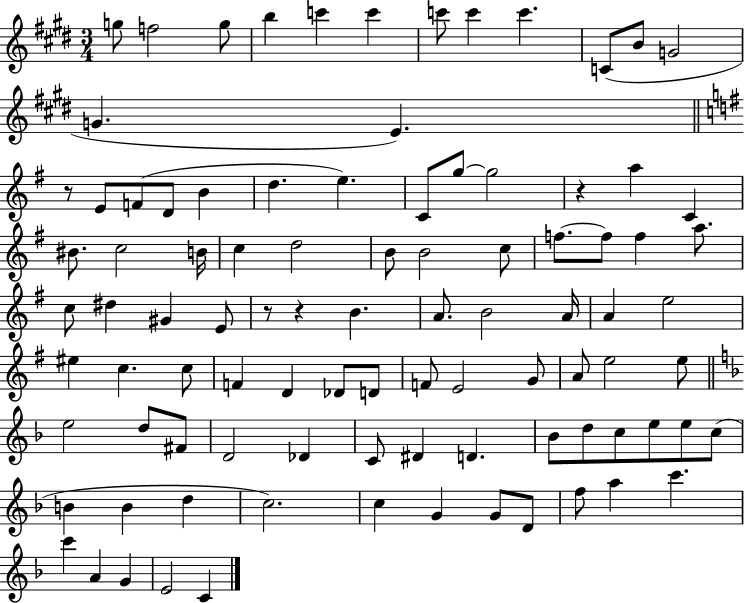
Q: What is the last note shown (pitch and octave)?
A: C4